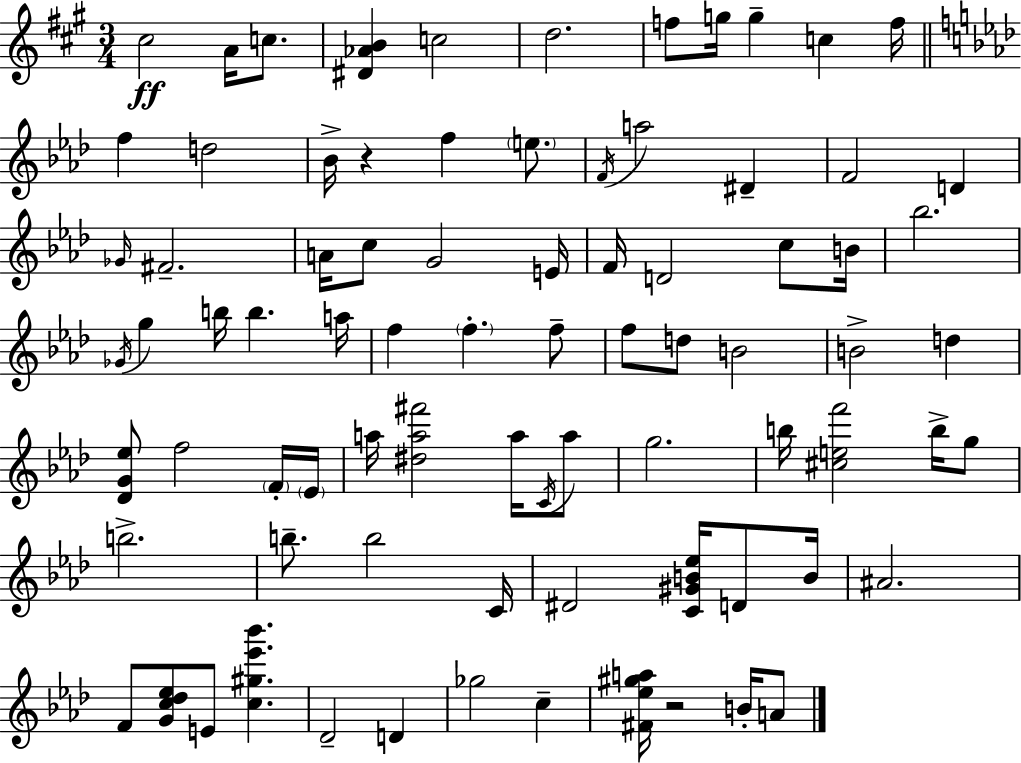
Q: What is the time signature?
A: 3/4